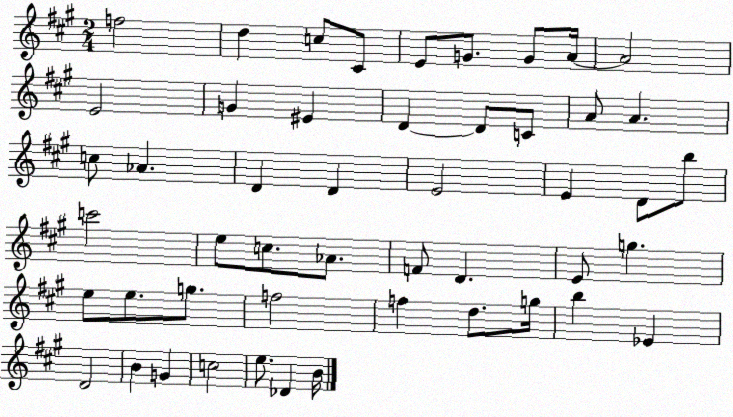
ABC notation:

X:1
T:
M:2/4
L:1/8
K:A
=f4 | d2 =c ^C | E =G3/2 =G A/2- | A4 |
E4 | =G2 ^E2 | D2- D =C | A A3 |
=c _A3 | D2 D2 | E4 | E2 D b |
=c'4 | e =c3/2 _A3/2 | =F D3 | E =g3 |
e e3/2 =g3/2 | =f4 | =f2 d3/2 =g/2 | b2 _E2 |
D4 | B2 =G2 | =c4 | e3/2 _D2 B/2 |]